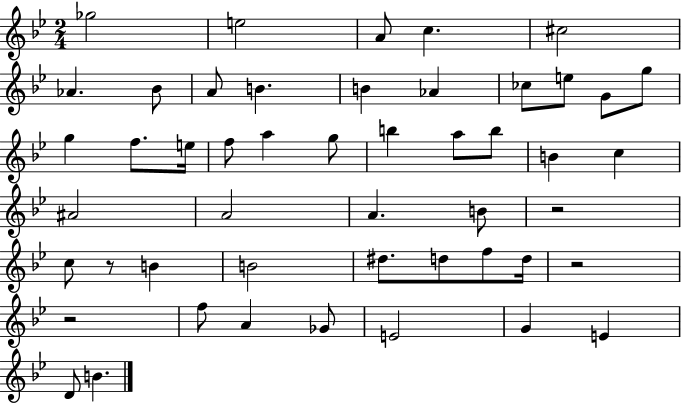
Gb5/h E5/h A4/e C5/q. C#5/h Ab4/q. Bb4/e A4/e B4/q. B4/q Ab4/q Cb5/e E5/e G4/e G5/e G5/q F5/e. E5/s F5/e A5/q G5/e B5/q A5/e B5/e B4/q C5/q A#4/h A4/h A4/q. B4/e R/h C5/e R/e B4/q B4/h D#5/e. D5/e F5/e D5/s R/h R/h F5/e A4/q Gb4/e E4/h G4/q E4/q D4/e B4/q.